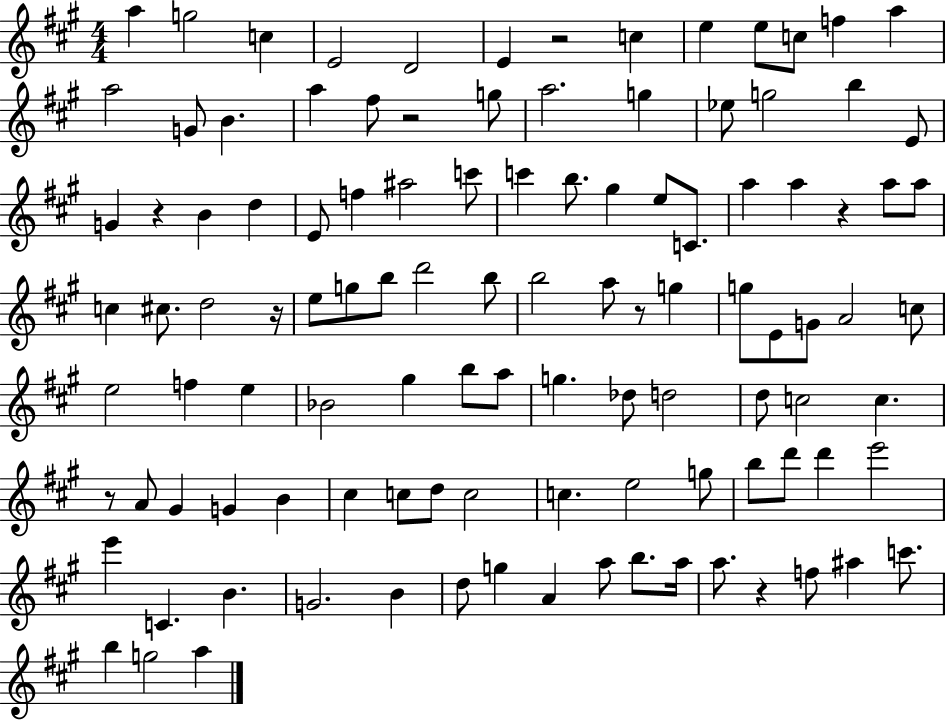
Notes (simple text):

A5/q G5/h C5/q E4/h D4/h E4/q R/h C5/q E5/q E5/e C5/e F5/q A5/q A5/h G4/e B4/q. A5/q F#5/e R/h G5/e A5/h. G5/q Eb5/e G5/h B5/q E4/e G4/q R/q B4/q D5/q E4/e F5/q A#5/h C6/e C6/q B5/e. G#5/q E5/e C4/e. A5/q A5/q R/q A5/e A5/e C5/q C#5/e. D5/h R/s E5/e G5/e B5/e D6/h B5/e B5/h A5/e R/e G5/q G5/e E4/e G4/e A4/h C5/e E5/h F5/q E5/q Bb4/h G#5/q B5/e A5/e G5/q. Db5/e D5/h D5/e C5/h C5/q. R/e A4/e G#4/q G4/q B4/q C#5/q C5/e D5/e C5/h C5/q. E5/h G5/e B5/e D6/e D6/q E6/h E6/q C4/q. B4/q. G4/h. B4/q D5/e G5/q A4/q A5/e B5/e. A5/s A5/e. R/q F5/e A#5/q C6/e. B5/q G5/h A5/q